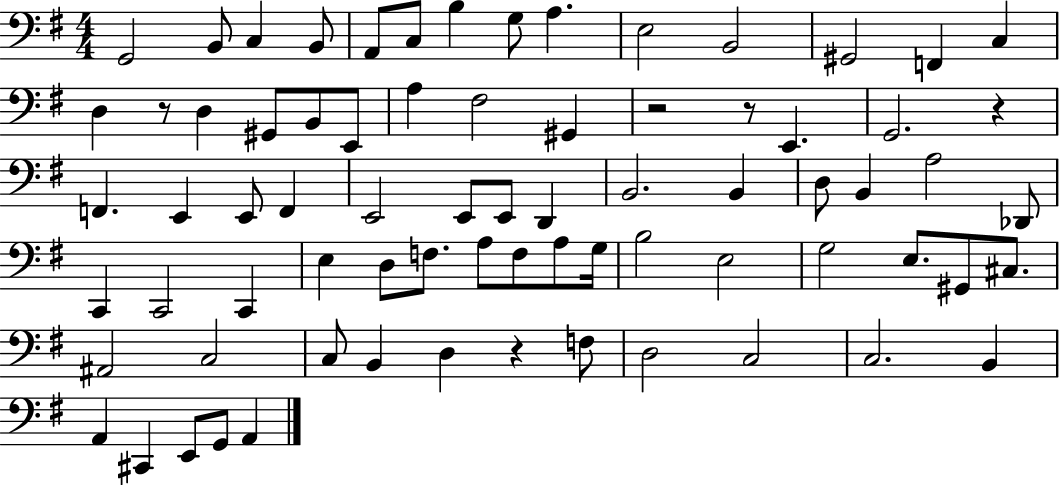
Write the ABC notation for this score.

X:1
T:
M:4/4
L:1/8
K:G clef=bass
G,,4 B,, C,2 B,, | A,, C, B,2 G, A,3 | E,4 B,,4 | ^G,,4 =F,,2 C,2 |
D,2 z D,2 ^G,, B,, E,, | A,2 F,4 ^G,,2 | z4 z E,,3 | G,,6 z2 |
=F,,3 E,,2 E,, =F,,2 | E,,4 E,, E,, D,,2 | B,,6 B,,2 | D, B,,2 A,4 _D,, |
C,,2 C,,4 C,,2 | E,2 D, =F,3/2 A, =F, A, G,/2 | B,4 E,4 | G,4 E,3/2 ^G,, ^C,3/2 |
^A,,4 C,4 | C, B,,2 D,2 z2 =F, | D,4 C,4 | C,6 B,,2 |
A,,2 ^C,,2 E,, G,, A,,2 |]